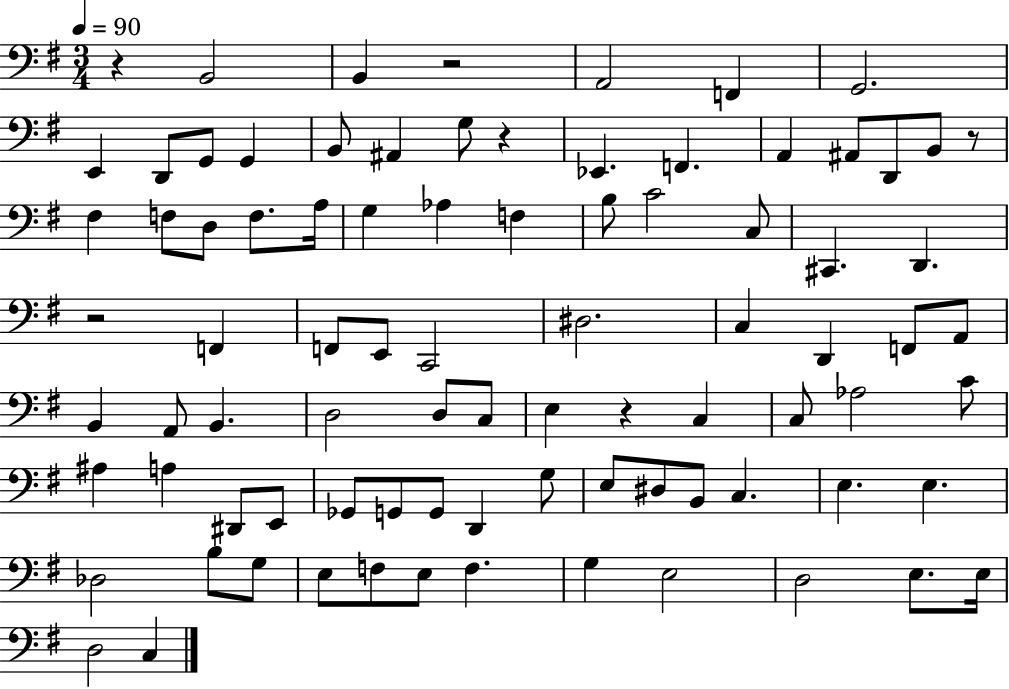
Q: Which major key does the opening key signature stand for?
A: G major